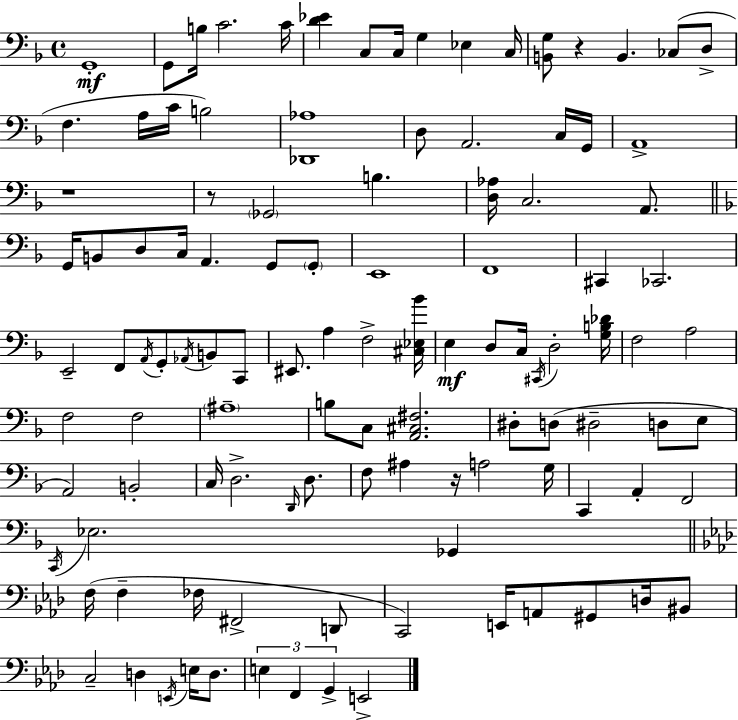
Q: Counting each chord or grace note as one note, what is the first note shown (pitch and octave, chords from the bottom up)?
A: G2